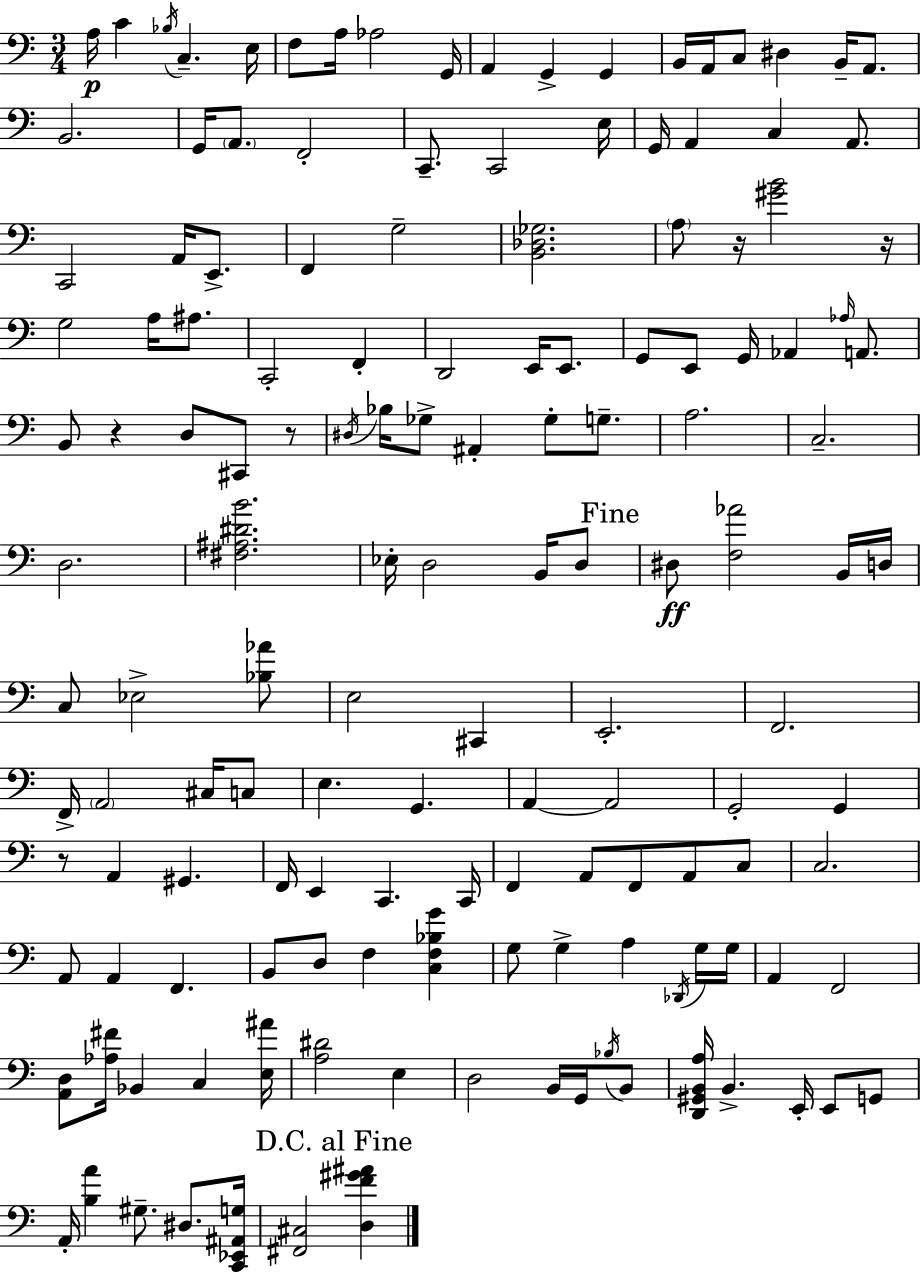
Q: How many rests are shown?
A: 5